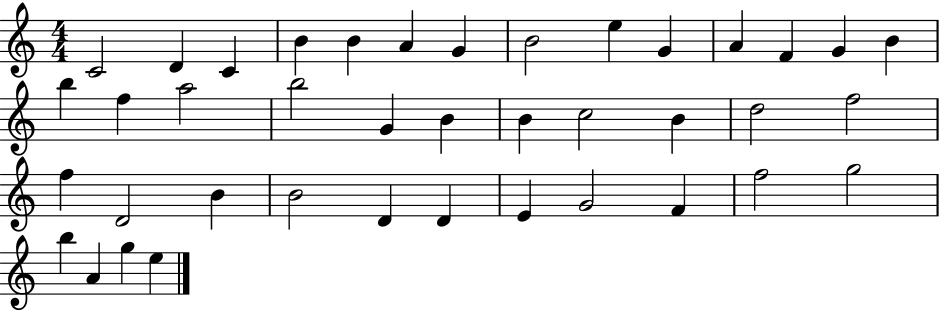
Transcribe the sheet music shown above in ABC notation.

X:1
T:
M:4/4
L:1/8
K:C
C4 D2 C2 | B2 B2 A2 G2 | B4 e2 G2 | A2 F2 G2 B2 |
b2 f2 a4 | b4 G2 B2 | B2 c4 B2 | d4 f4 |
f2 D4 B2 | B4 D2 D2 | E2 G4 F2 | f4 g4 |
b2 A2 g2 e2 |]